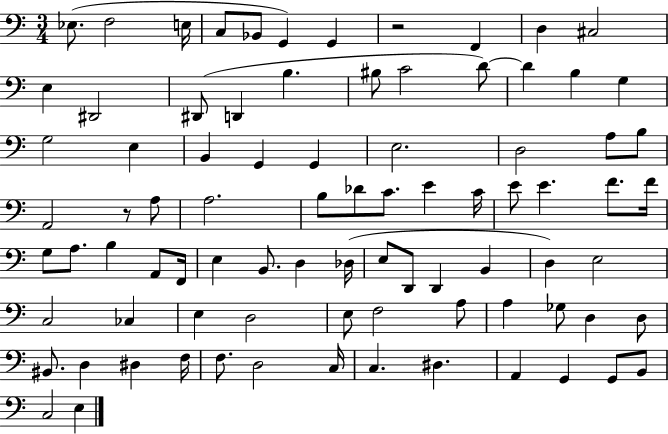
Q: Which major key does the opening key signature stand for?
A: C major